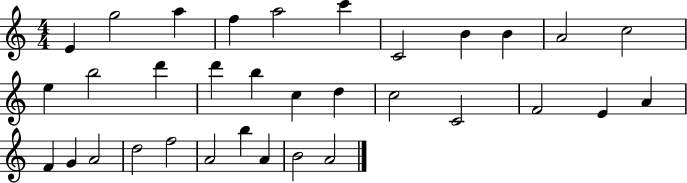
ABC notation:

X:1
T:
M:4/4
L:1/8
K:C
E2 g4 a2 | f2 a4 c'2 | C4 B2 B2 | A4 c4 |
e2 b4 d'2 | d'2 b2 c2 d2 | c4 C4 | F4 E2 A2 |
F2 G2 A4 | d4 f4 | A4 b2 A2 | B4 A4 |]